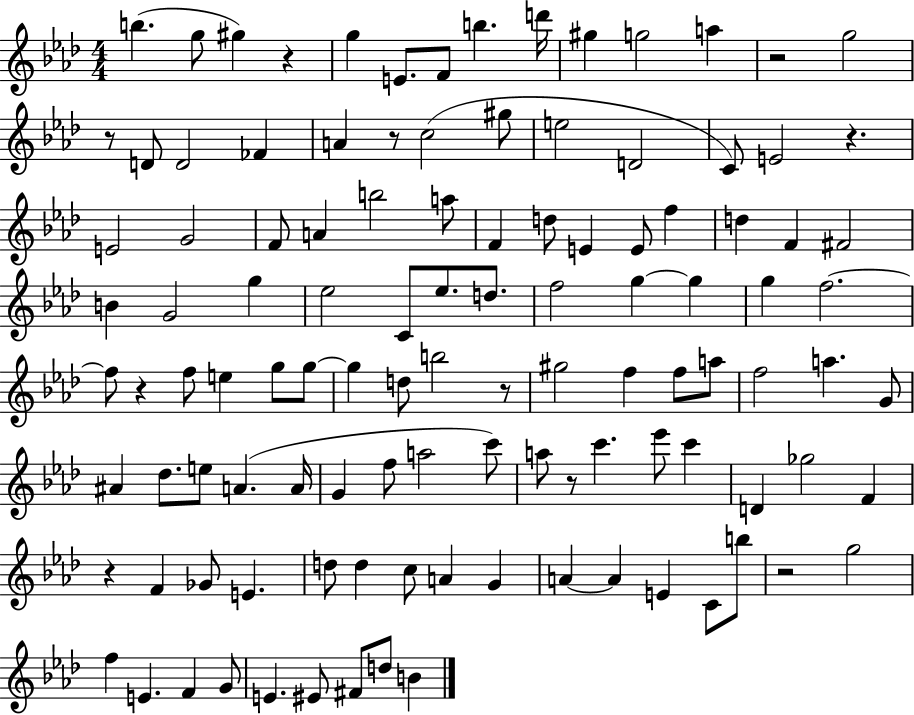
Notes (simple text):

B5/q. G5/e G#5/q R/q G5/q E4/e. F4/e B5/q. D6/s G#5/q G5/h A5/q R/h G5/h R/e D4/e D4/h Fb4/q A4/q R/e C5/h G#5/e E5/h D4/h C4/e E4/h R/q. E4/h G4/h F4/e A4/q B5/h A5/e F4/q D5/e E4/q E4/e F5/q D5/q F4/q F#4/h B4/q G4/h G5/q Eb5/h C4/e Eb5/e. D5/e. F5/h G5/q G5/q G5/q F5/h. F5/e R/q F5/e E5/q G5/e G5/e G5/q D5/e B5/h R/e G#5/h F5/q F5/e A5/e F5/h A5/q. G4/e A#4/q Db5/e. E5/e A4/q. A4/s G4/q F5/e A5/h C6/e A5/e R/e C6/q. Eb6/e C6/q D4/q Gb5/h F4/q R/q F4/q Gb4/e E4/q. D5/e D5/q C5/e A4/q G4/q A4/q A4/q E4/q C4/e B5/e R/h G5/h F5/q E4/q. F4/q G4/e E4/q. E#4/e F#4/e D5/e B4/q